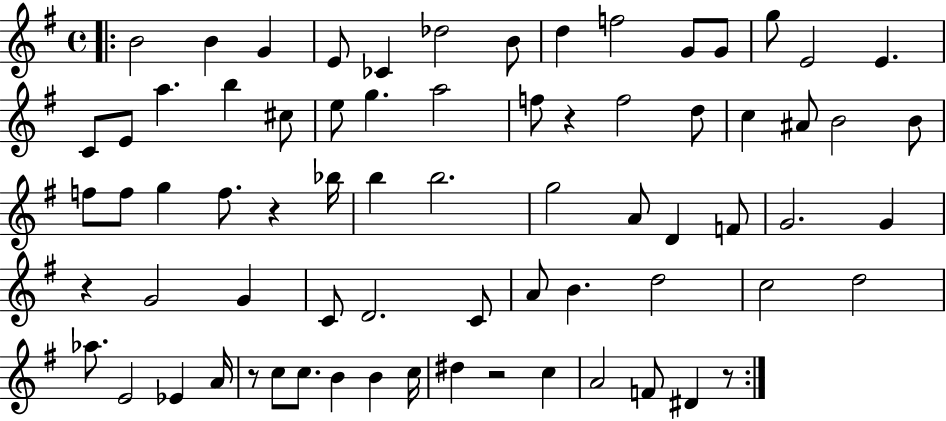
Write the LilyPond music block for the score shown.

{
  \clef treble
  \time 4/4
  \defaultTimeSignature
  \key g \major
  \repeat volta 2 { \bar ".|:" b'2 b'4 g'4 | e'8 ces'4 des''2 b'8 | d''4 f''2 g'8 g'8 | g''8 e'2 e'4. | \break c'8 e'8 a''4. b''4 cis''8 | e''8 g''4. a''2 | f''8 r4 f''2 d''8 | c''4 ais'8 b'2 b'8 | \break f''8 f''8 g''4 f''8. r4 bes''16 | b''4 b''2. | g''2 a'8 d'4 f'8 | g'2. g'4 | \break r4 g'2 g'4 | c'8 d'2. c'8 | a'8 b'4. d''2 | c''2 d''2 | \break aes''8. e'2 ees'4 a'16 | r8 c''8 c''8. b'4 b'4 c''16 | dis''4 r2 c''4 | a'2 f'8 dis'4 r8 | \break }
}